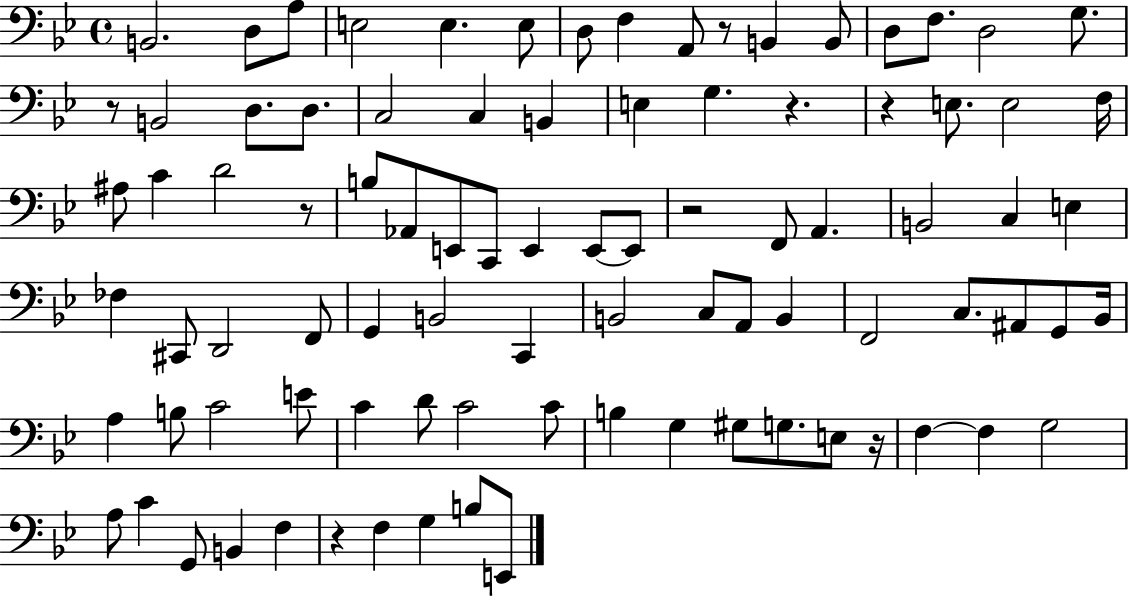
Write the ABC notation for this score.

X:1
T:
M:C
L:1/8
K:Bb clef=bass
=B,,6 D, A, | =E,4 =E,3 =E, | D, F,2 A,, z =B,,2 =B,, | D, F,3/2 D,4 G,3/2 |
z =B,,4 D,3/2 D,3/2 | C,4 C,2 =B,,2 | =E,2 G,3 z3 | z2 =E,3/2 =E,4 F,/2 |
^A, C2 D4 z | =B, _A,, =E,, C,, =E,,2 =E,,- =E,, | z4 F,, A,,3 | =B,,4 C,2 =E,2 |
_F,2 ^C,, D,,4 =F,, | G,,2 =B,,4 C,,2 | =B,,4 C, A,, =B,,2 | F,,4 C,3/2 ^A,, G,, B,,/2 |
A,2 =B, C4 =E | C2 D C4 C | =B,2 G,2 ^G, =G,3/2 =E, z/2 | F,2- F,2 G,4 |
A, C2 G,, =B,,2 F,2 | z2 F,2 G,2 =B, =E,, |]